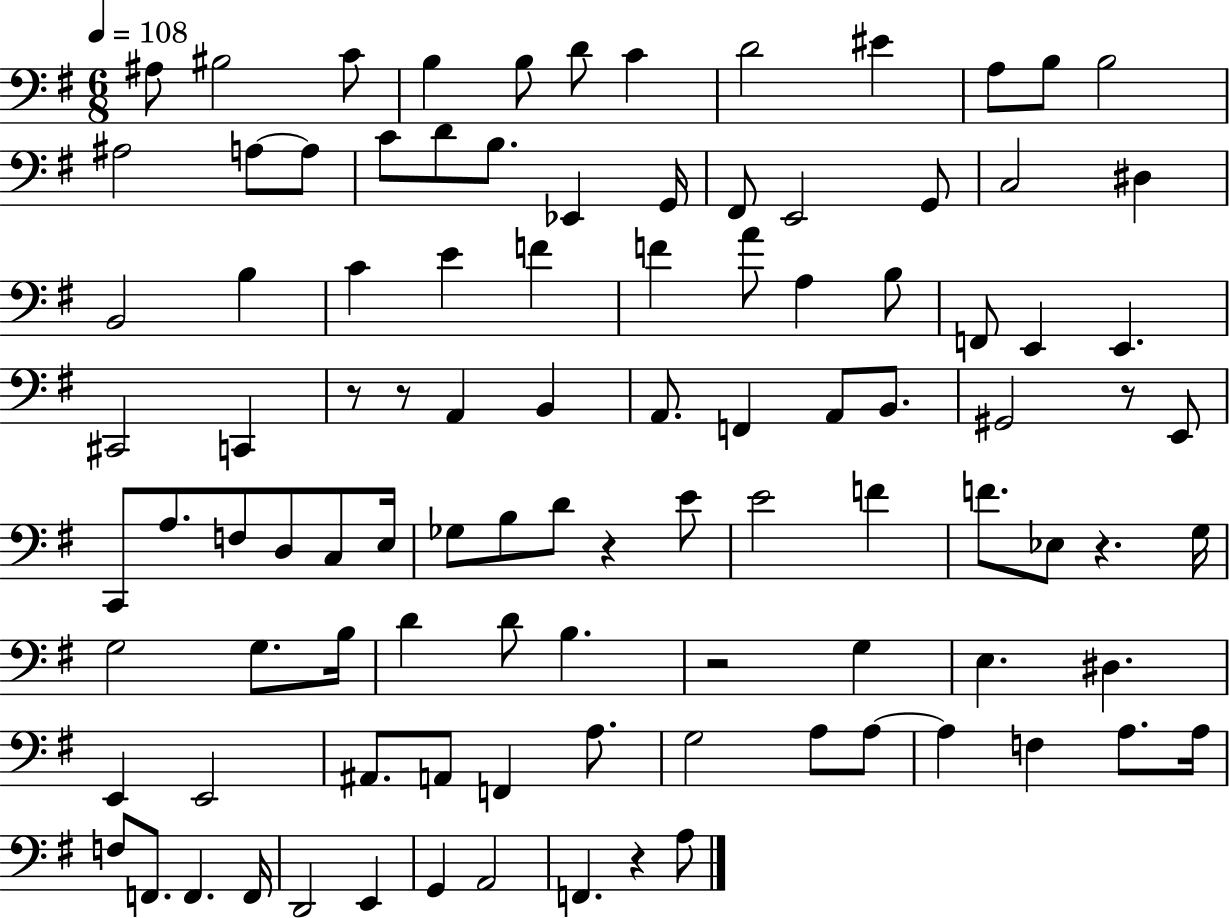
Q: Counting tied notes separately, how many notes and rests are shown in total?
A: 101